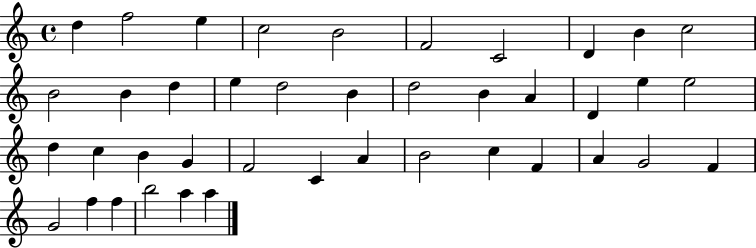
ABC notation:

X:1
T:
M:C
L:1/8
K:C
d2 f4 e2 | c4 B4 | F4 C4 | D2 B2 c4 |
B4 B2 d2 | e2 d4 B2 | d4 B2 A2 | D2 e2 e4 |
d2 c2 B2 G2 | F4 C2 A2 | B4 c2 F2 | A2 G4 F2 |
G4 f2 f2 | b4 a2 a2 |]